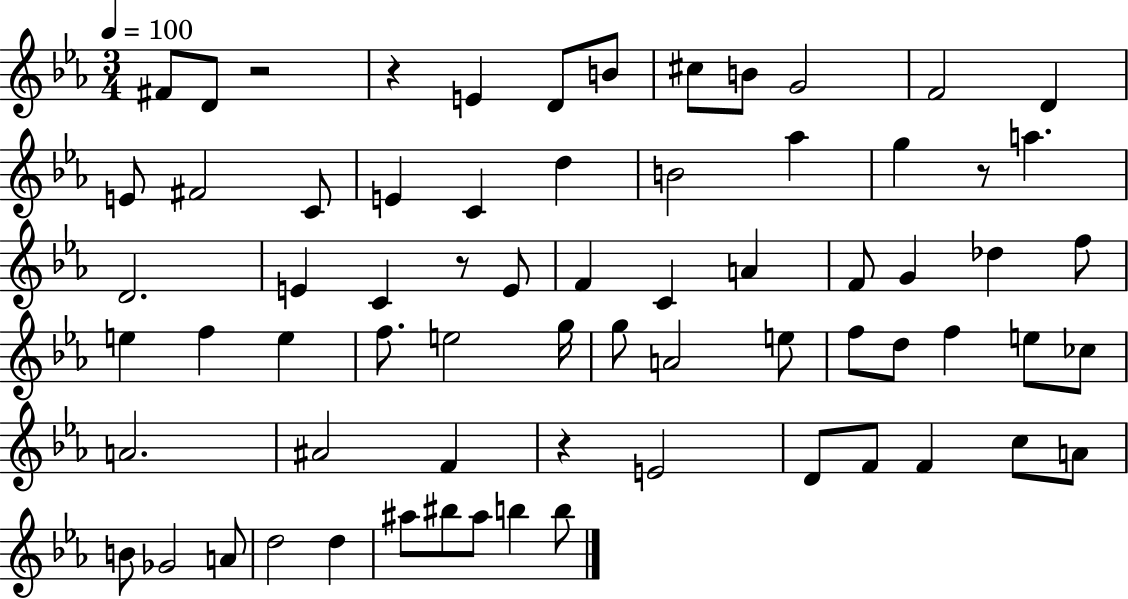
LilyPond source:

{
  \clef treble
  \numericTimeSignature
  \time 3/4
  \key ees \major
  \tempo 4 = 100
  fis'8 d'8 r2 | r4 e'4 d'8 b'8 | cis''8 b'8 g'2 | f'2 d'4 | \break e'8 fis'2 c'8 | e'4 c'4 d''4 | b'2 aes''4 | g''4 r8 a''4. | \break d'2. | e'4 c'4 r8 e'8 | f'4 c'4 a'4 | f'8 g'4 des''4 f''8 | \break e''4 f''4 e''4 | f''8. e''2 g''16 | g''8 a'2 e''8 | f''8 d''8 f''4 e''8 ces''8 | \break a'2. | ais'2 f'4 | r4 e'2 | d'8 f'8 f'4 c''8 a'8 | \break b'8 ges'2 a'8 | d''2 d''4 | ais''8 bis''8 ais''8 b''4 b''8 | \bar "|."
}